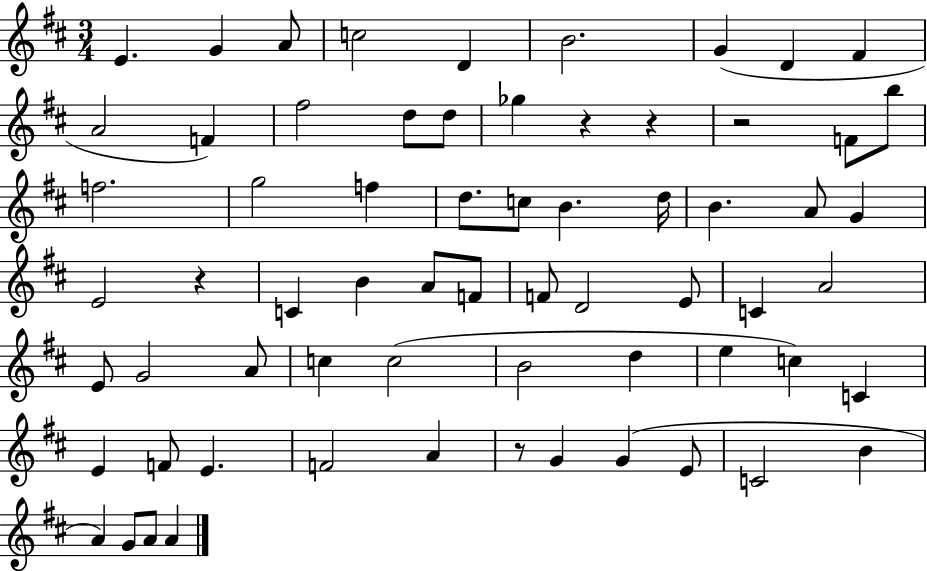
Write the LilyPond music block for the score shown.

{
  \clef treble
  \numericTimeSignature
  \time 3/4
  \key d \major
  e'4. g'4 a'8 | c''2 d'4 | b'2. | g'4( d'4 fis'4 | \break a'2 f'4) | fis''2 d''8 d''8 | ges''4 r4 r4 | r2 f'8 b''8 | \break f''2. | g''2 f''4 | d''8. c''8 b'4. d''16 | b'4. a'8 g'4 | \break e'2 r4 | c'4 b'4 a'8 f'8 | f'8 d'2 e'8 | c'4 a'2 | \break e'8 g'2 a'8 | c''4 c''2( | b'2 d''4 | e''4 c''4) c'4 | \break e'4 f'8 e'4. | f'2 a'4 | r8 g'4 g'4( e'8 | c'2 b'4 | \break a'4) g'8 a'8 a'4 | \bar "|."
}